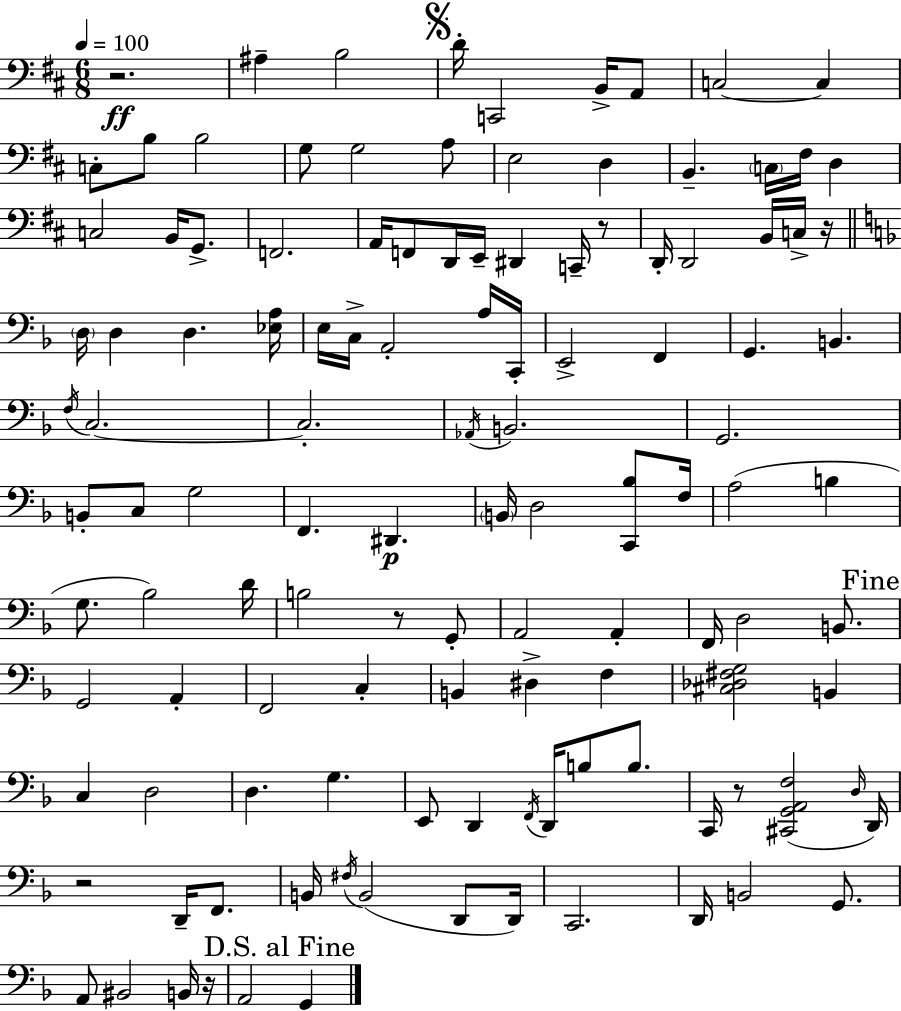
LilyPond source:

{
  \clef bass
  \numericTimeSignature
  \time 6/8
  \key d \major
  \tempo 4 = 100
  r2.\ff | ais4-- b2 | \mark \markup { \musicglyph "scripts.segno" } d'16-. c,2 b,16-> a,8 | c2~ c4 | \break c8-. b8 b2 | g8 g2 a8 | e2 d4 | b,4.-- \parenthesize c16 fis16 d4 | \break c2 b,16 g,8.-> | f,2. | a,16 f,8 d,16 e,16-- dis,4 c,16-- r8 | d,16-. d,2 b,16 c16-> r16 | \break \bar "||" \break \key f \major \parenthesize d16 d4 d4. <ees a>16 | e16 c16-> a,2-. a16 c,16-. | e,2-> f,4 | g,4. b,4. | \break \acciaccatura { f16 } c2.~ | c2.-. | \acciaccatura { aes,16 } b,2. | g,2. | \break b,8-. c8 g2 | f,4. dis,4.\p | \parenthesize b,16 d2 <c, bes>8 f16 | a2( b4 | \break g8. bes2) d'16 | b2 r8 g,8-. | a,2 a,4-. | f,16 d2 b,8. | \break \once \override Score.RehearsalMark.break-visibility = #begin-of-line-invisible \once \override Score.RehearsalMark.self-alignment-X = #RIGHT \mark "Fine" g,2 a,4-. | f,2 c4-. | b,4 dis4-> f4 | <cis des fis g>2 b,4 | \break c4 d2 | d4. g4. | e,8 d,4 \acciaccatura { f,16 } d,16 b8 b8. | c,16 r8 <cis, g, a, f>2( \grace { d16 } d,16) | \break r2 d,16-- f,8. | b,16 \acciaccatura { fis16 } b,2( d,8 d,16) | c,2. | d,16 b,2 g,8. | \break a,8 bis,2 b,16 r16 | a,2 g,4 | \once \override Score.RehearsalMark.break-visibility = #begin-of-line-invisible \once \override Score.RehearsalMark.self-alignment-X = #RIGHT \mark "D.S. al Fine" \bar "|."
}